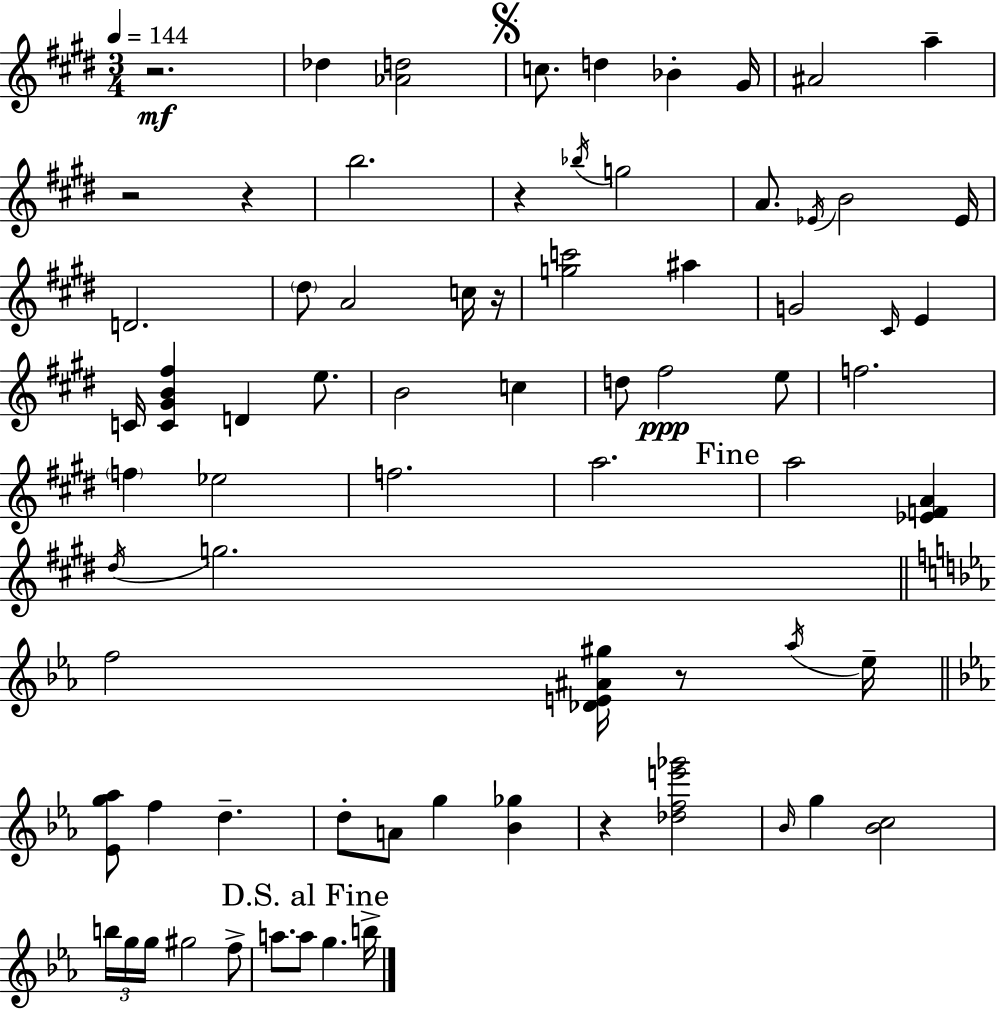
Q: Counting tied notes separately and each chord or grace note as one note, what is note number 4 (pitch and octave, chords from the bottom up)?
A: D5